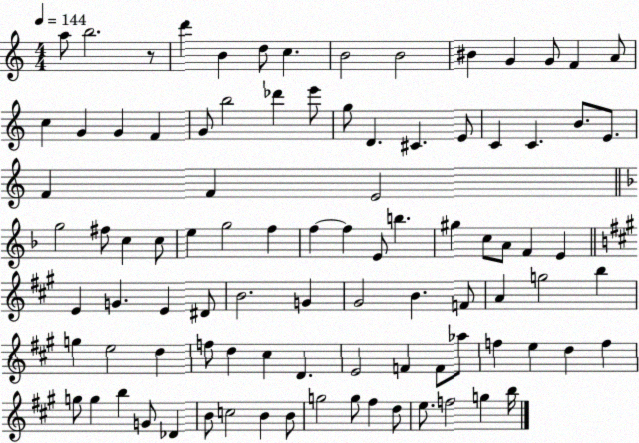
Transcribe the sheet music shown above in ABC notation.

X:1
T:
M:4/4
L:1/8
Q:1/4=144
K:C
a b6 z | d'2 B2 d c3 | B4 B4 | ^B2 G2 G F2 A |
c2 G2 G2 F2 | G b4 _d'2 e' | g D3 ^C3 E | C2 C3 B3/2 E3/2 |
F2 F2 E4 ||
K:Dm
g4 ^f c2 c | e2 g4 f2 | f2- f2 E =b3 | ^g2 c A F2 E2 ||
K:A
E2 =G3 E2 ^D | B6 =G2 | G4 B3 =F | A2 =g4 b2 |
=g2 e4 d2 | =f d2 c2 D3 | E4 =F2 =F _a | =f2 e2 d2 =f2 |
=g =g2 b2 =G _D2 | B =c4 B2 B | =g4 =g f2 d | e3/2 =f4 =g2 b/2 |]